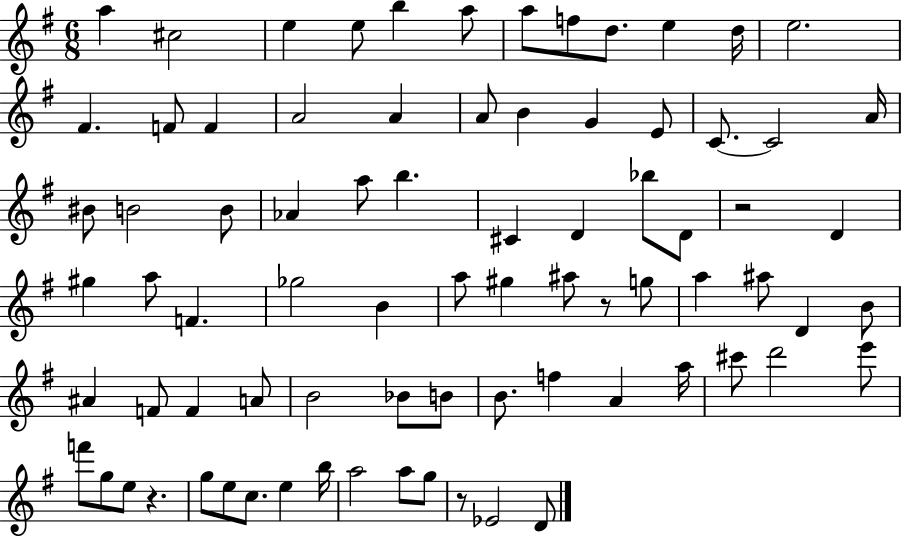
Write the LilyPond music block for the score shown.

{
  \clef treble
  \numericTimeSignature
  \time 6/8
  \key g \major
  a''4 cis''2 | e''4 e''8 b''4 a''8 | a''8 f''8 d''8. e''4 d''16 | e''2. | \break fis'4. f'8 f'4 | a'2 a'4 | a'8 b'4 g'4 e'8 | c'8.~ c'2 a'16 | \break bis'8 b'2 b'8 | aes'4 a''8 b''4. | cis'4 d'4 bes''8 d'8 | r2 d'4 | \break gis''4 a''8 f'4. | ges''2 b'4 | a''8 gis''4 ais''8 r8 g''8 | a''4 ais''8 d'4 b'8 | \break ais'4 f'8 f'4 a'8 | b'2 bes'8 b'8 | b'8. f''4 a'4 a''16 | cis'''8 d'''2 e'''8 | \break f'''8 g''8 e''8 r4. | g''8 e''8 c''8. e''4 b''16 | a''2 a''8 g''8 | r8 ees'2 d'8 | \break \bar "|."
}